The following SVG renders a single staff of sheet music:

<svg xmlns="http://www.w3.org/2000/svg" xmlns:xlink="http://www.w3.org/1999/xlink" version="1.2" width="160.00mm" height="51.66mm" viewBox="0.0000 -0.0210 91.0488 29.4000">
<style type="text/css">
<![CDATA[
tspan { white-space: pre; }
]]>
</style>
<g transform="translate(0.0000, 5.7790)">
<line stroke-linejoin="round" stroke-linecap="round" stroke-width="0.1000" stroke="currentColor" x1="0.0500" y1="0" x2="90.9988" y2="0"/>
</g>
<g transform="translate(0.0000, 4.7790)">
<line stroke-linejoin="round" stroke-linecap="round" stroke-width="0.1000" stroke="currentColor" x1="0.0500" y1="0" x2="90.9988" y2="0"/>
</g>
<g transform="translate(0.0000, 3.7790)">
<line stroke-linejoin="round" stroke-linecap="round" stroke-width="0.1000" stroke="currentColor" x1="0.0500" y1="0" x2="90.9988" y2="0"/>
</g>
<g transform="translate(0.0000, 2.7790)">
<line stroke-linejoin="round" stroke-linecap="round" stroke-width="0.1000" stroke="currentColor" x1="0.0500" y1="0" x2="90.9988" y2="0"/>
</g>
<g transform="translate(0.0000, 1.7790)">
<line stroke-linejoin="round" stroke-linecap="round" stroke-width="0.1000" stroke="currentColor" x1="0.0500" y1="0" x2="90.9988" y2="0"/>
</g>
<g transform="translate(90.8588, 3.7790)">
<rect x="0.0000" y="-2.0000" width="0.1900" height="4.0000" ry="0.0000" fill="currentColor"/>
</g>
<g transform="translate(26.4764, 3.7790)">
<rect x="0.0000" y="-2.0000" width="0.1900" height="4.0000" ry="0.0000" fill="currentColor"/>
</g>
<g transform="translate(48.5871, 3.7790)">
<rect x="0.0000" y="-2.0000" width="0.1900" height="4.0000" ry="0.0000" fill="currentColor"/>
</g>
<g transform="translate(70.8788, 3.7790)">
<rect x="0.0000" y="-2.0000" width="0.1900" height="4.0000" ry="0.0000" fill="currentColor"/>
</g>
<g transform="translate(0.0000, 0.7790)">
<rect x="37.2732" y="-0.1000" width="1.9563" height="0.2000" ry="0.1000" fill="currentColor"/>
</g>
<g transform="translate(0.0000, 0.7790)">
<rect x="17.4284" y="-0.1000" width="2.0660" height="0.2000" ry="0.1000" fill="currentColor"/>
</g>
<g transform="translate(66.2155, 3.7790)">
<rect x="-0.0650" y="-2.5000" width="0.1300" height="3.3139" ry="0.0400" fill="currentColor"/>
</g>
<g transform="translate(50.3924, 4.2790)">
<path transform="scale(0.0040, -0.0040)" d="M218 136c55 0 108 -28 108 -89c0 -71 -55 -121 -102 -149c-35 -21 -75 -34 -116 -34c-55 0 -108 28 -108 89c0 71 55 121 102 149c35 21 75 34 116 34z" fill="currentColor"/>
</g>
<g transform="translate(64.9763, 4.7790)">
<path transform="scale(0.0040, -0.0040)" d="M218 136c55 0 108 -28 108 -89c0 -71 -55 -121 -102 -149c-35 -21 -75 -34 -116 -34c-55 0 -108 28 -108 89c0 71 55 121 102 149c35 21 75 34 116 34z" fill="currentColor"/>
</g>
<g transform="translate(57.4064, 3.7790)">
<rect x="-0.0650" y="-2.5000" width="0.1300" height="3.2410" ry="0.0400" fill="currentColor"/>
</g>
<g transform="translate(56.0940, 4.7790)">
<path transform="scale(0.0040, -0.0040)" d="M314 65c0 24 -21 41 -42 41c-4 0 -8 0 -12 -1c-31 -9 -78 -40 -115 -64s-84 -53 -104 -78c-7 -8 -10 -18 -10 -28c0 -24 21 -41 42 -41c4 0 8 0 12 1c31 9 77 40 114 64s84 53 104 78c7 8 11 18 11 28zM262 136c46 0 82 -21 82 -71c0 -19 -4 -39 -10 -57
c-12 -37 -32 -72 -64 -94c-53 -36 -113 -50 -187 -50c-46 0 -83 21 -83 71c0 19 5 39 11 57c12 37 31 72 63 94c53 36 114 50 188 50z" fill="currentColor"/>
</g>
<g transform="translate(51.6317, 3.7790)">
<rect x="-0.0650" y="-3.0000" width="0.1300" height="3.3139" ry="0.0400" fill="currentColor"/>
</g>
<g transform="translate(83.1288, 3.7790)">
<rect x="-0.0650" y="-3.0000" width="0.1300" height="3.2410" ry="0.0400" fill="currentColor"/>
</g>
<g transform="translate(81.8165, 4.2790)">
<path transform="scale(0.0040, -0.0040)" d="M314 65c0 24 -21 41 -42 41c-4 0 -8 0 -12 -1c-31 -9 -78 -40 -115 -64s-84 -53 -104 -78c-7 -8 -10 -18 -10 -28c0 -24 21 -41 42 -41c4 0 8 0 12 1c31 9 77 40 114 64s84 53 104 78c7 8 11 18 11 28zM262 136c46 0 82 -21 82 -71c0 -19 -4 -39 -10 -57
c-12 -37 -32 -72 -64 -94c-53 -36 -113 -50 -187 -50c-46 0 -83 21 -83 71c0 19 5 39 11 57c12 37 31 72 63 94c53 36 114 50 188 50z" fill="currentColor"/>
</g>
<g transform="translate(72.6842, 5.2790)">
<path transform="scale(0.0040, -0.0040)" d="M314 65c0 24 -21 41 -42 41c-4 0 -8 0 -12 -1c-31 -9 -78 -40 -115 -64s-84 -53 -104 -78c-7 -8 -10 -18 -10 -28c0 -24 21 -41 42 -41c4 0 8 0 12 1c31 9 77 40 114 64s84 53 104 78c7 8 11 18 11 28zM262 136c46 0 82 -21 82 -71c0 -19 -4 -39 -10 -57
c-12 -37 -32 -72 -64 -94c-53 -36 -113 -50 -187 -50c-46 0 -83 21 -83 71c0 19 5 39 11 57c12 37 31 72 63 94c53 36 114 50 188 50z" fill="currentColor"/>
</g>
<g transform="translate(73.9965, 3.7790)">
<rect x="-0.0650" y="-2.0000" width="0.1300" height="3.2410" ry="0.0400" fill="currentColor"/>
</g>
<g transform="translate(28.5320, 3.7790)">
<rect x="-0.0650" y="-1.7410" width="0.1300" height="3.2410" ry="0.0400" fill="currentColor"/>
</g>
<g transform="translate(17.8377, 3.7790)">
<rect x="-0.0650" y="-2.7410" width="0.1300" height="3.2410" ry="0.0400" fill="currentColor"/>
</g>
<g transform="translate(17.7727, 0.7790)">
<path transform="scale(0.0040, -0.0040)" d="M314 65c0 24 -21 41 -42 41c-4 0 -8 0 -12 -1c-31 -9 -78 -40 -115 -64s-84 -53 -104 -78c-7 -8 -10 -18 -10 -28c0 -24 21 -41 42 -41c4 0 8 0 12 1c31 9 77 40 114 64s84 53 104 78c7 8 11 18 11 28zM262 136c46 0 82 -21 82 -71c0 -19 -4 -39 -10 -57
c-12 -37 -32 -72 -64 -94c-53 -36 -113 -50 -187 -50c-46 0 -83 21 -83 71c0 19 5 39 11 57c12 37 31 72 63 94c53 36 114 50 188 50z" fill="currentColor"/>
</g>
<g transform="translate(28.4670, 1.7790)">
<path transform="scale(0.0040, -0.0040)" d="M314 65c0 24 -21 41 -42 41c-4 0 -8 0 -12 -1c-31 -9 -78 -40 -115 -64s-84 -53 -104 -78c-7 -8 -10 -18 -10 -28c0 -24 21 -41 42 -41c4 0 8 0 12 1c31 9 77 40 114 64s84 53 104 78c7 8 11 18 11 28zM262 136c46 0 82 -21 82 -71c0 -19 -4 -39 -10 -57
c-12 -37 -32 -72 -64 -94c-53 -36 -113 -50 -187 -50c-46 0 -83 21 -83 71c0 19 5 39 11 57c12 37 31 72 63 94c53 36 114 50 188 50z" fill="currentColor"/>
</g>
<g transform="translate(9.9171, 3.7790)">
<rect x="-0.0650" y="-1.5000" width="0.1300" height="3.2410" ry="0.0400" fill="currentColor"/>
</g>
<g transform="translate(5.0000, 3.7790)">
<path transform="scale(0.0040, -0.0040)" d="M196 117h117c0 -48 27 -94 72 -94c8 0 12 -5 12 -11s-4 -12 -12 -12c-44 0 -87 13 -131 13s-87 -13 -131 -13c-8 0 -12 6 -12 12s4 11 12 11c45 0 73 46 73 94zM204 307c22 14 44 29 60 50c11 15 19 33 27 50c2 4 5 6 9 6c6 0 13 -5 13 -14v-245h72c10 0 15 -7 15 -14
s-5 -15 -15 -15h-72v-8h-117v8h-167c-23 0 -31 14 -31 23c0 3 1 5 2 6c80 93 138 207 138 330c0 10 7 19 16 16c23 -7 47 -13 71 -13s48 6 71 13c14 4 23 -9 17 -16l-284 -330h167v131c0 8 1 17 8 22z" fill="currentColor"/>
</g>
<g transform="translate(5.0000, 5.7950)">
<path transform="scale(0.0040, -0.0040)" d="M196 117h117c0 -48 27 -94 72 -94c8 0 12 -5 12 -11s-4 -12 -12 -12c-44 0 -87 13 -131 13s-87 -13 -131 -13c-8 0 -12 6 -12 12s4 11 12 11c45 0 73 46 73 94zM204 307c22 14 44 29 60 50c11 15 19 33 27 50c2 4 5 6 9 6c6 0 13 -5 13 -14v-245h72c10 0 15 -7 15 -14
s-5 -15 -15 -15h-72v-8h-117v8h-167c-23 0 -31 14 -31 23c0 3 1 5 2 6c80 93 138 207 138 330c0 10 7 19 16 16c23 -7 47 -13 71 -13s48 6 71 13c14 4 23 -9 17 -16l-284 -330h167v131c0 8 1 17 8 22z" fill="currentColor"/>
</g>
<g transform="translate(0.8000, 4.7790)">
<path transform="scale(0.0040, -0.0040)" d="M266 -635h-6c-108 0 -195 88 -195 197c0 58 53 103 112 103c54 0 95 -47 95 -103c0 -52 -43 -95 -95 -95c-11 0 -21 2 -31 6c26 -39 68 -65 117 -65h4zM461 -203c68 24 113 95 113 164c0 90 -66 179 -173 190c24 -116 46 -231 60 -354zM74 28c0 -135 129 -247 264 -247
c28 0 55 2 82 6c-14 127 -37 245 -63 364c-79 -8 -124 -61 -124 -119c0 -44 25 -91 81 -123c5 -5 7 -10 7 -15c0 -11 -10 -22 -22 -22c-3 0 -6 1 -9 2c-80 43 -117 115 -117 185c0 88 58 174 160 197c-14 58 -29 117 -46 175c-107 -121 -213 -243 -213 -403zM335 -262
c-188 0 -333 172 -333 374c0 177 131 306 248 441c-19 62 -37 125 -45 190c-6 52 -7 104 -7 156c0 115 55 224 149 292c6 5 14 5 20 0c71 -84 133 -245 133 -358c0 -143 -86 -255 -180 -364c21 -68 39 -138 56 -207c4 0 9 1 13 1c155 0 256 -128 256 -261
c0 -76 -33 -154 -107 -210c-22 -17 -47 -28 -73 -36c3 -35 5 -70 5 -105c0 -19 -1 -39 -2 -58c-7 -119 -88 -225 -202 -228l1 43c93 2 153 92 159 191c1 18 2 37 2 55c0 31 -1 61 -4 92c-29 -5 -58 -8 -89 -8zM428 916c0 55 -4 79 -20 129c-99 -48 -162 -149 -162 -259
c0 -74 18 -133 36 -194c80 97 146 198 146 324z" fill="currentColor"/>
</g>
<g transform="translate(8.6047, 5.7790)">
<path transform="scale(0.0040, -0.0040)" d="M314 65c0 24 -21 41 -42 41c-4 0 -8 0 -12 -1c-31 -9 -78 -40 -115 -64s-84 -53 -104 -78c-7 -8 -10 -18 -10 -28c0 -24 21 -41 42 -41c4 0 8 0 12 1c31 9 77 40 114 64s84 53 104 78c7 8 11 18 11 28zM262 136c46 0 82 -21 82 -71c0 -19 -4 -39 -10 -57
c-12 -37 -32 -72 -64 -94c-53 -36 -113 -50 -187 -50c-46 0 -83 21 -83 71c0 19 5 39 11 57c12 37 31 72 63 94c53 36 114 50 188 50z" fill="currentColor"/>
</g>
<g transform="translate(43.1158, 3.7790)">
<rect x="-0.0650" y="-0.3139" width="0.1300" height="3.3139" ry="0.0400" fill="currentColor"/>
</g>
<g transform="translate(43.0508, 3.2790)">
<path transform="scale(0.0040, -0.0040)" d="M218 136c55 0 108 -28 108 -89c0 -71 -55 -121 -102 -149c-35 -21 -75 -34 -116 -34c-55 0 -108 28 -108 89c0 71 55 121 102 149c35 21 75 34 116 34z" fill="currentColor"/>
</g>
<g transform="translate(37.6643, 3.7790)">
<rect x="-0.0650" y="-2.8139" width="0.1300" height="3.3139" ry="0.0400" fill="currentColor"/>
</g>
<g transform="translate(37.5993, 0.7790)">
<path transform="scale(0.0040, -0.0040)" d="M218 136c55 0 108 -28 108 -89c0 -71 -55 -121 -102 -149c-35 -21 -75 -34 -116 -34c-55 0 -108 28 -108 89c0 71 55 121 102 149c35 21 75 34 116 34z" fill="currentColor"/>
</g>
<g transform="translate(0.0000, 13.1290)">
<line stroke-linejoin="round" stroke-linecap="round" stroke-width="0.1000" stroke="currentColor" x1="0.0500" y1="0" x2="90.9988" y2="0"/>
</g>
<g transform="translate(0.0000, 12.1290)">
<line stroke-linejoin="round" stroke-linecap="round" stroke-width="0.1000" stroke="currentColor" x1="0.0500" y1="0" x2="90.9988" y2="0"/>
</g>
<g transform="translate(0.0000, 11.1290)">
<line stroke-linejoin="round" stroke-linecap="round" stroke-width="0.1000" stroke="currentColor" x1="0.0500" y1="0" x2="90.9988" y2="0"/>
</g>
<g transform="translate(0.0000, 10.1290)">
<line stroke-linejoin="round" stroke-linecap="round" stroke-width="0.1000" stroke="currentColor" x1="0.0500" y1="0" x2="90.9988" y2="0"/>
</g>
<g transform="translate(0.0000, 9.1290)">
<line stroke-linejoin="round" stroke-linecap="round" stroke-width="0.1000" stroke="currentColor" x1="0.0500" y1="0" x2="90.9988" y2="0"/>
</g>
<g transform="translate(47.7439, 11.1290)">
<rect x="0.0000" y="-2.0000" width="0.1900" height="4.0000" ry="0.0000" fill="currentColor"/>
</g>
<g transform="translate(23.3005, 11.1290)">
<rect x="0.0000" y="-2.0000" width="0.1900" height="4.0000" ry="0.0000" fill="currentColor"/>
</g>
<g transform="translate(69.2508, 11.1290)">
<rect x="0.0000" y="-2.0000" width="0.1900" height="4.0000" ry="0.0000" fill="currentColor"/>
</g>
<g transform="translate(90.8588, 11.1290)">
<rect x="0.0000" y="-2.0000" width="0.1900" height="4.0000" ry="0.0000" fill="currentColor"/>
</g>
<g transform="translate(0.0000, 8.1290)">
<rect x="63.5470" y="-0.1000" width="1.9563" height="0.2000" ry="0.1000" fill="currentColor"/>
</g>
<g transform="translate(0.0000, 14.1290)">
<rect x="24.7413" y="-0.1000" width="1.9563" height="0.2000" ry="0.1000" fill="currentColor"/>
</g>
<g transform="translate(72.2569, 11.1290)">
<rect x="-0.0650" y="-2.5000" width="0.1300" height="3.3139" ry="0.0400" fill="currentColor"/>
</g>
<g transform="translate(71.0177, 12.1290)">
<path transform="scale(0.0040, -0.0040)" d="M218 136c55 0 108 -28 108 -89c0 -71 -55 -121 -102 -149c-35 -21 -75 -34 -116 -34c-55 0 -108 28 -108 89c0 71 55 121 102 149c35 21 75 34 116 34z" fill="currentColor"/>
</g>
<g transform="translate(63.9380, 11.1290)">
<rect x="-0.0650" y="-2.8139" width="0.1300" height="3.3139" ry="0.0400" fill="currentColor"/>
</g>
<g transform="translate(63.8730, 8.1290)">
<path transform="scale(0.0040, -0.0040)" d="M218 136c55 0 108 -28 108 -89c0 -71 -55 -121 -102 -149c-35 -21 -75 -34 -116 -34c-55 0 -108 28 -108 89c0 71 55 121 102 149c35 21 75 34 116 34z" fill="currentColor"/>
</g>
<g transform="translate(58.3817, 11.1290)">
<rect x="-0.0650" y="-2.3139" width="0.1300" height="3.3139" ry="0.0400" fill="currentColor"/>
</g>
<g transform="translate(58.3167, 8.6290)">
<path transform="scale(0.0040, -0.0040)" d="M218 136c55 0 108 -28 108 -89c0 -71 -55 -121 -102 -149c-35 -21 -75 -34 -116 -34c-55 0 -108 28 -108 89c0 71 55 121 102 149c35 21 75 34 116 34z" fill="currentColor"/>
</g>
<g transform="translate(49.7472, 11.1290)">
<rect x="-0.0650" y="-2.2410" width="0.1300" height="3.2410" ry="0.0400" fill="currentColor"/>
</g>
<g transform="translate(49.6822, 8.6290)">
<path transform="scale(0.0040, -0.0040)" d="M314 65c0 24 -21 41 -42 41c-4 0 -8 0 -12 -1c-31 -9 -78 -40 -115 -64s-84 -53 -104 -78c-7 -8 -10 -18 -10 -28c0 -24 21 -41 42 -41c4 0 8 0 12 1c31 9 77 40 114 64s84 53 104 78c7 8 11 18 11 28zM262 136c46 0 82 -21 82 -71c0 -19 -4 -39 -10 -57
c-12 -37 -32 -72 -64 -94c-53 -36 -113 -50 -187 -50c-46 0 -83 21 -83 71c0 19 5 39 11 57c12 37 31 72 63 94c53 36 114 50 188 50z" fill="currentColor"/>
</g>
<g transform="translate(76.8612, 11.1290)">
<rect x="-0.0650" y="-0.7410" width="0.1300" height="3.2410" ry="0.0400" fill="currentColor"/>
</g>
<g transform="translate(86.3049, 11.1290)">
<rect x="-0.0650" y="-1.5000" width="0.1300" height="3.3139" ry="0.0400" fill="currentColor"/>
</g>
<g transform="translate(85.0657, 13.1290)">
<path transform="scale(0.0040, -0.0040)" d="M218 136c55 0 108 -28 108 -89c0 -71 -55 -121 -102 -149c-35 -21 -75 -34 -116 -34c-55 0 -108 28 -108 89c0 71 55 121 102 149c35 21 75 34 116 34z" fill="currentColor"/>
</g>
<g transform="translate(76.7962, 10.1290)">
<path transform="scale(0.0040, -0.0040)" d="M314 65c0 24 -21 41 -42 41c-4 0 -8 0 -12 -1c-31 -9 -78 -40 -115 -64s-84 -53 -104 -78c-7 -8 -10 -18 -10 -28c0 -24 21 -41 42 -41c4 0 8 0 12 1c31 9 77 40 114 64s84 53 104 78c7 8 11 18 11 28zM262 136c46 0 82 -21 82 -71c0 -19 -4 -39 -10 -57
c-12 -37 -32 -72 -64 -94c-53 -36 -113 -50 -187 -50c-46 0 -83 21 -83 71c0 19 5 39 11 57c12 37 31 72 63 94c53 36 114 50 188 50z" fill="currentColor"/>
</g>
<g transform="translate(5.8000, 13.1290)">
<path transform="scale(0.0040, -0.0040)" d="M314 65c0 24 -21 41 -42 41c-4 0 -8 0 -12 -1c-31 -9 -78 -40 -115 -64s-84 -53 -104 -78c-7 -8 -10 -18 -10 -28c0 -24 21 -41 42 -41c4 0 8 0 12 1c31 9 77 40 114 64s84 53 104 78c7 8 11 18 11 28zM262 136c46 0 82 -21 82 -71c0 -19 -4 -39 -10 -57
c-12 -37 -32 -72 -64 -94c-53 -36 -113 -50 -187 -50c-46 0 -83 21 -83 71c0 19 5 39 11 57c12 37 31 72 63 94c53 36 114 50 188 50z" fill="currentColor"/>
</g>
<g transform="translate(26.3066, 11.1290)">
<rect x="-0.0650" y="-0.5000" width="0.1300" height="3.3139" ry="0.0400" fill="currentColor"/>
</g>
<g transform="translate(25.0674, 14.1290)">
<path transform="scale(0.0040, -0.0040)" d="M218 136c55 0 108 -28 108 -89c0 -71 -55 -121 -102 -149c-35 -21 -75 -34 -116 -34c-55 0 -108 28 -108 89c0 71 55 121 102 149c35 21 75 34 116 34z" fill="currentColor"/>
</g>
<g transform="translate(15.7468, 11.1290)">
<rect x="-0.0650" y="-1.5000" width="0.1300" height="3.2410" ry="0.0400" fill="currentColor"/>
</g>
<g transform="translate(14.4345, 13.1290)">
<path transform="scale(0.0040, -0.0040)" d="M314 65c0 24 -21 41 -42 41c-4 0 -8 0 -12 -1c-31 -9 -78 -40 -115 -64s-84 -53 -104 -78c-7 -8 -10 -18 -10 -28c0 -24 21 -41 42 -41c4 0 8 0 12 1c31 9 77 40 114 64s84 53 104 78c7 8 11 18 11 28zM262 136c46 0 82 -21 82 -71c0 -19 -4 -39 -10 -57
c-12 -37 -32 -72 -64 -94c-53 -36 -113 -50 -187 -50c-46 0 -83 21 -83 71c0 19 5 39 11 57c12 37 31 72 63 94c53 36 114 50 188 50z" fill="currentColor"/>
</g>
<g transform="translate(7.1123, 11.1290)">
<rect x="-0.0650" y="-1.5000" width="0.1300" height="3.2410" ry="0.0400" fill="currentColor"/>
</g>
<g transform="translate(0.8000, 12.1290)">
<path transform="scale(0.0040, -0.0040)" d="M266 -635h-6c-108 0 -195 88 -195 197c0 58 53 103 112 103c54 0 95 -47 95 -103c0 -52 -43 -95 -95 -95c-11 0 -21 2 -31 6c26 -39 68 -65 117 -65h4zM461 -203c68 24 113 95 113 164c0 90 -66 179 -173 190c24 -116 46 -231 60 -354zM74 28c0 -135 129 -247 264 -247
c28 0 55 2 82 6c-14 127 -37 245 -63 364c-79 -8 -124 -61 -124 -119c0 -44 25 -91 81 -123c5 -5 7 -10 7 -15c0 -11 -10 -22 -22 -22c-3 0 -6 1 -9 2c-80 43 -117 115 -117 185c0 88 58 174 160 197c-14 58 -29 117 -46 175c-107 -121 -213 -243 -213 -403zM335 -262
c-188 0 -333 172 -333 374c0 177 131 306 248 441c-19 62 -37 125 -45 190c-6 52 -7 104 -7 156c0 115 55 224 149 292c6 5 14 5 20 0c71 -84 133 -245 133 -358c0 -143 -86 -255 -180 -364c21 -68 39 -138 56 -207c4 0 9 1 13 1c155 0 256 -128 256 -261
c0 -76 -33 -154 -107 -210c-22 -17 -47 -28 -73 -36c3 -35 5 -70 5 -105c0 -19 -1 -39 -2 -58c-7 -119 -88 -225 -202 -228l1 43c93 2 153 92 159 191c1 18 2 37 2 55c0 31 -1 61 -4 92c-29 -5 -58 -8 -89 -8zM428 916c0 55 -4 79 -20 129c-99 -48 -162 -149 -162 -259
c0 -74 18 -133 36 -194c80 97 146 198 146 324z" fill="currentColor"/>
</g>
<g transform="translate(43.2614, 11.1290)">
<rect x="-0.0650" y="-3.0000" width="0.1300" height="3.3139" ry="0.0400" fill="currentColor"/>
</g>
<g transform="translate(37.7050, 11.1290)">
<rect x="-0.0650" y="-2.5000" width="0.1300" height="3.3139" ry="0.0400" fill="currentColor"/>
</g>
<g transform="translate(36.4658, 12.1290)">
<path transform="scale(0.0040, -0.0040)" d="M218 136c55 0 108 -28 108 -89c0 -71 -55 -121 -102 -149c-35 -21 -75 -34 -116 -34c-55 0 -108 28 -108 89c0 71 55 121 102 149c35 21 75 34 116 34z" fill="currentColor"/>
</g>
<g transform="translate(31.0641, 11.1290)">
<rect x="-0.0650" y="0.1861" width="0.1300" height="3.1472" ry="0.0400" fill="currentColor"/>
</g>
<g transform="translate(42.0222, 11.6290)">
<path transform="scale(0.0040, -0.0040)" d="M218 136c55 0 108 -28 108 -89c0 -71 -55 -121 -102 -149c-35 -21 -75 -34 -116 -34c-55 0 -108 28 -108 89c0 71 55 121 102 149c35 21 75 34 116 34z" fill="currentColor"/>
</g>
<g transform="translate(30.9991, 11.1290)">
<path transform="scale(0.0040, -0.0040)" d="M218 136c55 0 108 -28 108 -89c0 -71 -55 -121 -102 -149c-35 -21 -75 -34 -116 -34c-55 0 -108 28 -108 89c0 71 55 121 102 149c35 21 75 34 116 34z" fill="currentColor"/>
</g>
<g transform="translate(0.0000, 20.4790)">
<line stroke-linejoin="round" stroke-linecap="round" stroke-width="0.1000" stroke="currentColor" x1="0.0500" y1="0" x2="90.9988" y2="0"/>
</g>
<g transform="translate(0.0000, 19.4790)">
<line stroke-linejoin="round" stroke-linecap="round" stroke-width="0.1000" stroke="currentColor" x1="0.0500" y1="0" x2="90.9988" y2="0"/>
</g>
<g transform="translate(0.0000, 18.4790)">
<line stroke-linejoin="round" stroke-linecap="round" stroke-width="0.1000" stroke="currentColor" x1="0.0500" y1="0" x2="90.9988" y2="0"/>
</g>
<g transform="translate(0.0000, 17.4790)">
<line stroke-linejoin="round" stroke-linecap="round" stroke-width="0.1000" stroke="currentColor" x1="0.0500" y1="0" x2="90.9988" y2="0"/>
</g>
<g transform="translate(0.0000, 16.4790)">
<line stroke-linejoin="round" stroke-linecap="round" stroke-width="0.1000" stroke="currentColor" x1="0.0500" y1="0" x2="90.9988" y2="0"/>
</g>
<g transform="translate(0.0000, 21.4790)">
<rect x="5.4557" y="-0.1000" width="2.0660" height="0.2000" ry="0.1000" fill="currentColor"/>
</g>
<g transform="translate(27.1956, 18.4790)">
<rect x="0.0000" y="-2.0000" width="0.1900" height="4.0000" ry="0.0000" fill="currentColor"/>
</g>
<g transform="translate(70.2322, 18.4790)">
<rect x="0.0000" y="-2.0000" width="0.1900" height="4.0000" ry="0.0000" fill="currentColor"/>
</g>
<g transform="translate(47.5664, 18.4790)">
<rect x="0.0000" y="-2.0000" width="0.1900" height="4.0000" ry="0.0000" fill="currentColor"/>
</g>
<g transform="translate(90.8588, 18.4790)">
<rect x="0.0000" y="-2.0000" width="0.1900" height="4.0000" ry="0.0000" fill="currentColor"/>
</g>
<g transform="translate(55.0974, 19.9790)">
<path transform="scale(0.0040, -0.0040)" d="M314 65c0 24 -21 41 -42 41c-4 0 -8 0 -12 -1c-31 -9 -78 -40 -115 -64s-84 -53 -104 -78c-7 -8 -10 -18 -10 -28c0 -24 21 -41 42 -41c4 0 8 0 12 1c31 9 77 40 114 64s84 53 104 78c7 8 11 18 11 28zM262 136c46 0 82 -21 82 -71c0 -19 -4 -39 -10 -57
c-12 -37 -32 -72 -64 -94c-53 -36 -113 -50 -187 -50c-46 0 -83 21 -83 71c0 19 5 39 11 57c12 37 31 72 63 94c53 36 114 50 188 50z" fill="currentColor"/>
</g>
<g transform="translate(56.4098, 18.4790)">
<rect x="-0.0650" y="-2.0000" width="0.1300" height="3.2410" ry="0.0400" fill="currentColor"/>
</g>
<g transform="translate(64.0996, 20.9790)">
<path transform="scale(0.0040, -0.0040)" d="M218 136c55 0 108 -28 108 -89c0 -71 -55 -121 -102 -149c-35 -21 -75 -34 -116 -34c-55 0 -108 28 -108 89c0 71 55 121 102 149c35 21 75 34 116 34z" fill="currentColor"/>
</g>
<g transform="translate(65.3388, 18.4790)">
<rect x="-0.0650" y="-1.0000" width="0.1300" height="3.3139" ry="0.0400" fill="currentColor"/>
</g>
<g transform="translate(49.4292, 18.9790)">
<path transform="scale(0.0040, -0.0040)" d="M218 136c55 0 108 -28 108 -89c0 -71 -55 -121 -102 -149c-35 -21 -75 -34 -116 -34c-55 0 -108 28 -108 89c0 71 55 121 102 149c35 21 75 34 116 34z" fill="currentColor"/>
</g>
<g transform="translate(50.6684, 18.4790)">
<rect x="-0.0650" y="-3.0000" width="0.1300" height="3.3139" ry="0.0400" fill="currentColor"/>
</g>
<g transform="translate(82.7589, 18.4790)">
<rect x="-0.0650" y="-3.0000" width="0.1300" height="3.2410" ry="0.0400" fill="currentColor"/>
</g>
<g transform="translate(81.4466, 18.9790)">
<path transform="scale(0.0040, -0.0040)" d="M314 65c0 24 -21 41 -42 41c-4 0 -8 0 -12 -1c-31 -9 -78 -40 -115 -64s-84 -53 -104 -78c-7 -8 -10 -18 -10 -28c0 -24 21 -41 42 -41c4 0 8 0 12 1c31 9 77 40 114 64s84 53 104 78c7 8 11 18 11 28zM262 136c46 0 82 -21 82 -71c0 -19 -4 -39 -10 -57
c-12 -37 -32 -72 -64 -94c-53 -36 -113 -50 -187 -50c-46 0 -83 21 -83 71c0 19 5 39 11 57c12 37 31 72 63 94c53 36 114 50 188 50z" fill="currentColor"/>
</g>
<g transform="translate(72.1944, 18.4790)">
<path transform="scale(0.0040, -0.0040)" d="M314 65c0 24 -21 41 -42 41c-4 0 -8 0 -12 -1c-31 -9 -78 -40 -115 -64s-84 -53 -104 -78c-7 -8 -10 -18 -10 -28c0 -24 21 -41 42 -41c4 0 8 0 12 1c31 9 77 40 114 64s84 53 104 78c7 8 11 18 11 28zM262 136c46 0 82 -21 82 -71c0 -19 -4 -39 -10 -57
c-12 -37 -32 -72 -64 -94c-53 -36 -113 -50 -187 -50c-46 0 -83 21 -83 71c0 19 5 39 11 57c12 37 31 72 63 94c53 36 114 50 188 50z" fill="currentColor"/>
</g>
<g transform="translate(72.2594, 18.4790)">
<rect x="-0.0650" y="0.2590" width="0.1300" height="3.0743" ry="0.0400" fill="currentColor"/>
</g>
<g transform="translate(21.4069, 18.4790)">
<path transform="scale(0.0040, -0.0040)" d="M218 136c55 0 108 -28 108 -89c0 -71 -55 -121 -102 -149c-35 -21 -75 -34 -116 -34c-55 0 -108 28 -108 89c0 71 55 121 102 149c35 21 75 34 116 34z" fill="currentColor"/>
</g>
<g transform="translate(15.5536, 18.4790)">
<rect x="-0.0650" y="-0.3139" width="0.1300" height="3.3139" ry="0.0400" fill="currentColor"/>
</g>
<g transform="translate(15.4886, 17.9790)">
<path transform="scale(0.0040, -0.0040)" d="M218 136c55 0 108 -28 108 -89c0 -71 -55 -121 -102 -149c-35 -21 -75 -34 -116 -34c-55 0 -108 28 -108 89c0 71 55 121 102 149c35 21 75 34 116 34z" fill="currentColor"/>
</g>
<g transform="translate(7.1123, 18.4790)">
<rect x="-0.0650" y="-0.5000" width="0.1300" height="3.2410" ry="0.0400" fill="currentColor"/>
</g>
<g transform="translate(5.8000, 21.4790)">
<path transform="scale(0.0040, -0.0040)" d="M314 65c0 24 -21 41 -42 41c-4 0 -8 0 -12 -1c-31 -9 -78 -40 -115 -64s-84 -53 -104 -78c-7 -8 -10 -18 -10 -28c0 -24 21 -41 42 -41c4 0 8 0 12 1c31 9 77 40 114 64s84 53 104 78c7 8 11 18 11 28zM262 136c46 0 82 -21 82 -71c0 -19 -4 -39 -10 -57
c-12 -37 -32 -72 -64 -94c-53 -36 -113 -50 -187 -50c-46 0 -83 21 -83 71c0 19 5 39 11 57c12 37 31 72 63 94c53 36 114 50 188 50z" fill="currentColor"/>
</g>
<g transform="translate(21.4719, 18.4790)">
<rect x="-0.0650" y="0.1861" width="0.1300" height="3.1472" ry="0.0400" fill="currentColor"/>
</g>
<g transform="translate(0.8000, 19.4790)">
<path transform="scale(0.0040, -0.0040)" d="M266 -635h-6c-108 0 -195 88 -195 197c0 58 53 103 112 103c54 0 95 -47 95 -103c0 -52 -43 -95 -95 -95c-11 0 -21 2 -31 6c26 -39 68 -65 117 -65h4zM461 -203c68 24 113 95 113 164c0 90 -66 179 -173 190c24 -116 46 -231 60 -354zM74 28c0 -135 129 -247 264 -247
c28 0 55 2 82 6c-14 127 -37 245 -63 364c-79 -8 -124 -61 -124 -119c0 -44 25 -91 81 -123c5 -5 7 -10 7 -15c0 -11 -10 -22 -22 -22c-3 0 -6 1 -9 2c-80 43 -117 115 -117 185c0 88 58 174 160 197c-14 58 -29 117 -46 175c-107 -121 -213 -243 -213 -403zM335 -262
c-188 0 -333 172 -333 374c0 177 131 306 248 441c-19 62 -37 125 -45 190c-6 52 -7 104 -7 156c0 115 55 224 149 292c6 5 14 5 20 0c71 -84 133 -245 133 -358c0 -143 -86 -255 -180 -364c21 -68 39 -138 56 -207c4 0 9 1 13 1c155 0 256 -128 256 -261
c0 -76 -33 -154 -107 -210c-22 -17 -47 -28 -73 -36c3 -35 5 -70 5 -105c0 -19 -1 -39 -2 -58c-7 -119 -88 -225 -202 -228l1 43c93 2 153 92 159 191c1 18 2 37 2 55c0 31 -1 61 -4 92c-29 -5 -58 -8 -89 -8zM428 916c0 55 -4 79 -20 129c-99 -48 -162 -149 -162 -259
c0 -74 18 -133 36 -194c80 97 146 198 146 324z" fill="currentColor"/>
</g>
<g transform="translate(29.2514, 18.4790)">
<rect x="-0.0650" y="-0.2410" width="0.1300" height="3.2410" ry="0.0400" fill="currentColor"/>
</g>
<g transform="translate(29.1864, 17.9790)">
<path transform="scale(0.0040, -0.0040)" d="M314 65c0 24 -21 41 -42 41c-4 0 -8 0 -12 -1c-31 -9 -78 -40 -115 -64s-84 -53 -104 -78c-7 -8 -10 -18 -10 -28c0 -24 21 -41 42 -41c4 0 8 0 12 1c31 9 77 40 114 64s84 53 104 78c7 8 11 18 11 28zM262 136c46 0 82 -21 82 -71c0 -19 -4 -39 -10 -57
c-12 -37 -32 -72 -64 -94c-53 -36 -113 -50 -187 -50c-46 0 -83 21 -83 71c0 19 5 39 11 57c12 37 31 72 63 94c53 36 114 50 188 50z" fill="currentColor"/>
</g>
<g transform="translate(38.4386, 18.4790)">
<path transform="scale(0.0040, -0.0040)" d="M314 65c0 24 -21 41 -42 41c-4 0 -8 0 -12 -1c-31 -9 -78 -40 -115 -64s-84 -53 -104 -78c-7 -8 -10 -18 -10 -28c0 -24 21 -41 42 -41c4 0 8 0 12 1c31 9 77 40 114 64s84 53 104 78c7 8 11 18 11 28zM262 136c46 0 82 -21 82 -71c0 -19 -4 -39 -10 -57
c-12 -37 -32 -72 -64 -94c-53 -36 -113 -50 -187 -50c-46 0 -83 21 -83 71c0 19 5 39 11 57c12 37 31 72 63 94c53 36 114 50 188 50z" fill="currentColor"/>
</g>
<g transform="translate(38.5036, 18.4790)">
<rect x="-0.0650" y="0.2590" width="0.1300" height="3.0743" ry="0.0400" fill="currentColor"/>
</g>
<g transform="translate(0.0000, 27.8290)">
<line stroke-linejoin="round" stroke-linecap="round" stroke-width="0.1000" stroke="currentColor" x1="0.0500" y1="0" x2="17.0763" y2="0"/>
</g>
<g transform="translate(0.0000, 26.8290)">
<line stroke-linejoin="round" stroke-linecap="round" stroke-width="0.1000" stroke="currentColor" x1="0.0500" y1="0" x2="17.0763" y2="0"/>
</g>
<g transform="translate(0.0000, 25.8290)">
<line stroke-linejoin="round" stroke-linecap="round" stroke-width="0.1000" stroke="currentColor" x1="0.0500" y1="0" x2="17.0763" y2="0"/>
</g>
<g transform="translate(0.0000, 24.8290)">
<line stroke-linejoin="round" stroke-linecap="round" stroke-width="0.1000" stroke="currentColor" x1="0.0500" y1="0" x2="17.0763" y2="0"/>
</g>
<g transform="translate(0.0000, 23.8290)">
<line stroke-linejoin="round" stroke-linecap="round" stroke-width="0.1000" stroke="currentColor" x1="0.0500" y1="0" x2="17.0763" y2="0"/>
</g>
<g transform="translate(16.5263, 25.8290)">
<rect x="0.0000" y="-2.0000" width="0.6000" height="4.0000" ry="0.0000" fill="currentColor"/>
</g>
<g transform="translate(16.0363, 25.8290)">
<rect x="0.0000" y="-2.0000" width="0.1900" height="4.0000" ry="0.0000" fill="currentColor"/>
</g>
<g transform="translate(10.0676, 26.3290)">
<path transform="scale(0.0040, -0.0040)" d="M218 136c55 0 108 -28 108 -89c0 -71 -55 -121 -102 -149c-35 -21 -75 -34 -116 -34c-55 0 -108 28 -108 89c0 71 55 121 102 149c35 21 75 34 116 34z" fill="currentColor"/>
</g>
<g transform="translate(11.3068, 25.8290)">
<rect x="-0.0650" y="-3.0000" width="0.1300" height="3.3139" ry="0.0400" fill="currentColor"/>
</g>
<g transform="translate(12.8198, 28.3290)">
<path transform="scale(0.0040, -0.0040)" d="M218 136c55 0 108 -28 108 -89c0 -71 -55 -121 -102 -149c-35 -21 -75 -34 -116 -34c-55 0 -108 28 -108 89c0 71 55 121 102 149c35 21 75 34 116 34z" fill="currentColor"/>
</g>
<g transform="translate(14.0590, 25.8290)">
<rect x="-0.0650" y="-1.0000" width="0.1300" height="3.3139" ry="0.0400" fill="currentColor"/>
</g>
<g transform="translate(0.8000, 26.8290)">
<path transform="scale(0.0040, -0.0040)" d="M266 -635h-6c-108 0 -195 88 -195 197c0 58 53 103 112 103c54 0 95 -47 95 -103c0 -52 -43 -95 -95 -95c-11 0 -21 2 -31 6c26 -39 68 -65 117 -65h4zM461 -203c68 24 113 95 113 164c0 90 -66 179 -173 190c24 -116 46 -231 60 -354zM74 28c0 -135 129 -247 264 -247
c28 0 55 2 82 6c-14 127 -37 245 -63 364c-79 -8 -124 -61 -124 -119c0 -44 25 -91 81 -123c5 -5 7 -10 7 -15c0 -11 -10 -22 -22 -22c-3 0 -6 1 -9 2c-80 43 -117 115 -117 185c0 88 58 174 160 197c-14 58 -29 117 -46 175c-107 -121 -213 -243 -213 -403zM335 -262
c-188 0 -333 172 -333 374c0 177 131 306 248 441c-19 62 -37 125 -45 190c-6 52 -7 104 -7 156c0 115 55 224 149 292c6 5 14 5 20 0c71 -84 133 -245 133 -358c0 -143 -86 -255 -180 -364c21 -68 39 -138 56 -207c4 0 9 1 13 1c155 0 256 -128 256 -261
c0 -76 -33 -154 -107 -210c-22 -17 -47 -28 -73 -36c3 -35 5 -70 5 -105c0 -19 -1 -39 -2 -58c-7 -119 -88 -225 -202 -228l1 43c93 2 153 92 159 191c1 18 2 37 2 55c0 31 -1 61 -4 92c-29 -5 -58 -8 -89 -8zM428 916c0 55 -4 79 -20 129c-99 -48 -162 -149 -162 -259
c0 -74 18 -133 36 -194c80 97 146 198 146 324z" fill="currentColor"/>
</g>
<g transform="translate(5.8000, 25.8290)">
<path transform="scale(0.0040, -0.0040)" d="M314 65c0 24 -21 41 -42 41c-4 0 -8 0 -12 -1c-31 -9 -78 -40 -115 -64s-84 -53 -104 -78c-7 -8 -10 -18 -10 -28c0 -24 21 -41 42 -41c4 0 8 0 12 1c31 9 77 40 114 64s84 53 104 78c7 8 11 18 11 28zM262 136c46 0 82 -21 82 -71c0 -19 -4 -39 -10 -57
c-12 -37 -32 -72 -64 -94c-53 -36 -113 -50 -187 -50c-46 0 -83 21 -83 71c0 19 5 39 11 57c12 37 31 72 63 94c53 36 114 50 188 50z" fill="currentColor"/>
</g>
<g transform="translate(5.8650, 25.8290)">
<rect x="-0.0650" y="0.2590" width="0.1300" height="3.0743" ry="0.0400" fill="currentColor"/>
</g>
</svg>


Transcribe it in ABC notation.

X:1
T:
M:4/4
L:1/8
K:C
E4 a4 | f4 a2 c2 | A2 G4 G2 | F4 A4 |
E4 E4 | C2 B2 G2 A2 | g4 g2 a2 | G2 d4 E2 |
C4 c2 B2 | c4 B4 | A2 F4 D2 | B4 A4 |
B4 A2 D2 |]